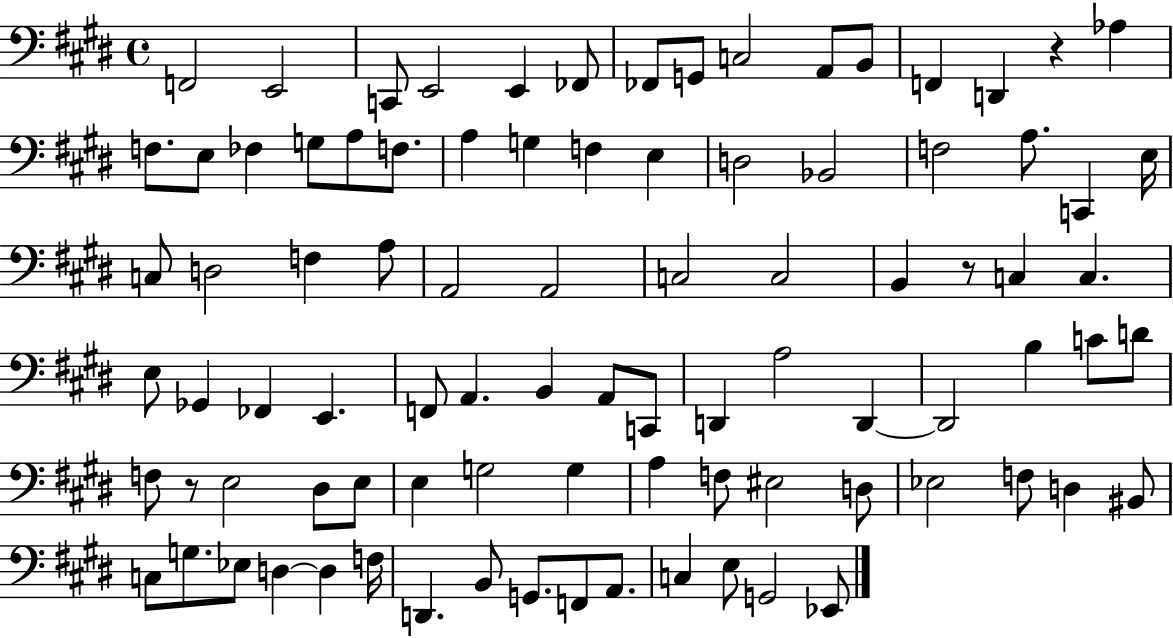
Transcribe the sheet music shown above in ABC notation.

X:1
T:
M:C
L:1/8
K:E clef=bass
=F,,4 E,,4 | =C,, E,,4 E,,2 _F,, | _F,, =G,, =C,4 A,, B,, | =F,,2 =D,,2 z2 _A,2 |
=F,3/2 E, _F,2 =G, A, =F,3/2 | A,2 =G,2 =F,2 E,2 | =D,4 _B,,4 | =F,4 A,3/2 =C,,2 E,/2 |
=C, =D,4 =F,2 A, | A,,4 A,,4 | =C,4 =C,4 | B,,2 z =C,2 =C,3 |
E, _G,,2 _F,,2 E,,3 | =F,, A,,3 B,,2 A,, =C,, | =D,,2 A,4 =D,,2- | =D,,4 B,2 =C =D |
=F, z E,4 D, E, | E,2 =G,4 =G,2 | A,2 =F, ^E,4 =D, | _E,4 =F, =D,2 ^B,, |
=C, =G,3/2 _E, =D,2- =D,2 =F,/2 | =D,,3 B,, =G,,3/2 =F,, A,,3/2 | =C,2 E, =G,,4 _E,, |]